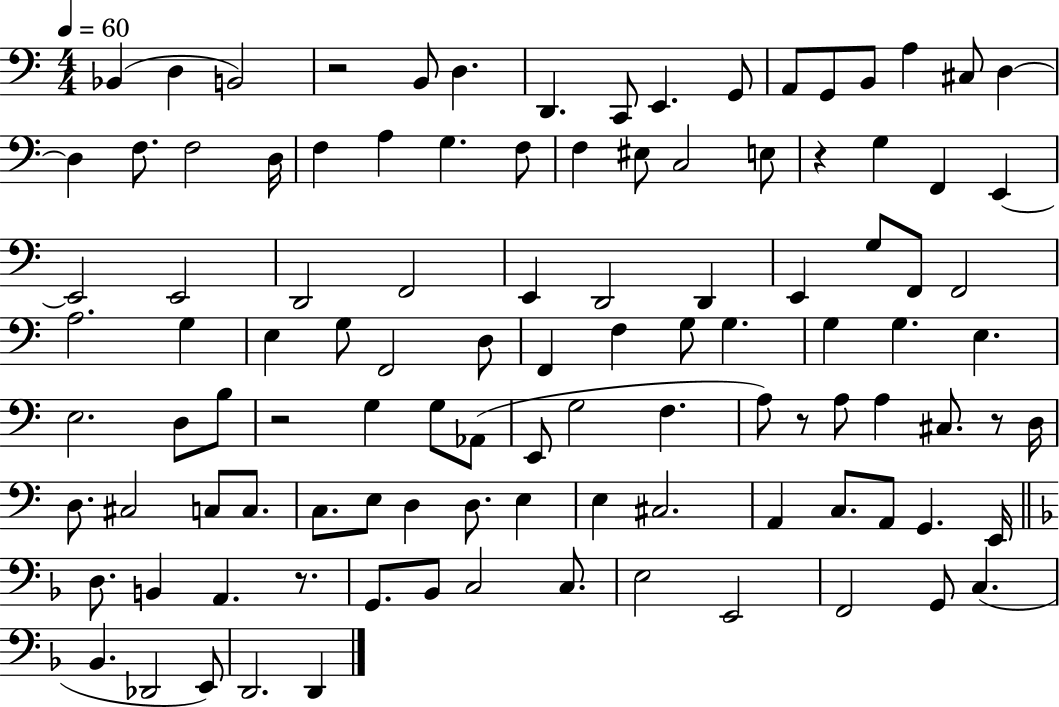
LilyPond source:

{
  \clef bass
  \numericTimeSignature
  \time 4/4
  \key c \major
  \tempo 4 = 60
  bes,4( d4 b,2) | r2 b,8 d4. | d,4. c,8 e,4. g,8 | a,8 g,8 b,8 a4 cis8 d4~ | \break d4 f8. f2 d16 | f4 a4 g4. f8 | f4 eis8 c2 e8 | r4 g4 f,4 e,4~ | \break e,2 e,2 | d,2 f,2 | e,4 d,2 d,4 | e,4 g8 f,8 f,2 | \break a2. g4 | e4 g8 f,2 d8 | f,4 f4 g8 g4. | g4 g4. e4. | \break e2. d8 b8 | r2 g4 g8 aes,8( | e,8 g2 f4. | a8) r8 a8 a4 cis8. r8 d16 | \break d8. cis2 c8 c8. | c8. e8 d4 d8. e4 | e4 cis2. | a,4 c8. a,8 g,4. e,16 | \break \bar "||" \break \key f \major d8. b,4 a,4. r8. | g,8. bes,8 c2 c8. | e2 e,2 | f,2 g,8 c4.( | \break bes,4. des,2 e,8) | d,2. d,4 | \bar "|."
}